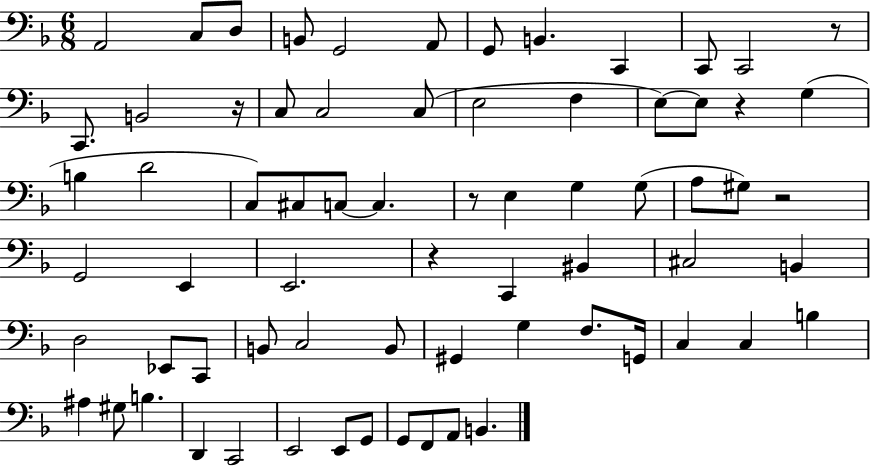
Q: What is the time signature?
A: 6/8